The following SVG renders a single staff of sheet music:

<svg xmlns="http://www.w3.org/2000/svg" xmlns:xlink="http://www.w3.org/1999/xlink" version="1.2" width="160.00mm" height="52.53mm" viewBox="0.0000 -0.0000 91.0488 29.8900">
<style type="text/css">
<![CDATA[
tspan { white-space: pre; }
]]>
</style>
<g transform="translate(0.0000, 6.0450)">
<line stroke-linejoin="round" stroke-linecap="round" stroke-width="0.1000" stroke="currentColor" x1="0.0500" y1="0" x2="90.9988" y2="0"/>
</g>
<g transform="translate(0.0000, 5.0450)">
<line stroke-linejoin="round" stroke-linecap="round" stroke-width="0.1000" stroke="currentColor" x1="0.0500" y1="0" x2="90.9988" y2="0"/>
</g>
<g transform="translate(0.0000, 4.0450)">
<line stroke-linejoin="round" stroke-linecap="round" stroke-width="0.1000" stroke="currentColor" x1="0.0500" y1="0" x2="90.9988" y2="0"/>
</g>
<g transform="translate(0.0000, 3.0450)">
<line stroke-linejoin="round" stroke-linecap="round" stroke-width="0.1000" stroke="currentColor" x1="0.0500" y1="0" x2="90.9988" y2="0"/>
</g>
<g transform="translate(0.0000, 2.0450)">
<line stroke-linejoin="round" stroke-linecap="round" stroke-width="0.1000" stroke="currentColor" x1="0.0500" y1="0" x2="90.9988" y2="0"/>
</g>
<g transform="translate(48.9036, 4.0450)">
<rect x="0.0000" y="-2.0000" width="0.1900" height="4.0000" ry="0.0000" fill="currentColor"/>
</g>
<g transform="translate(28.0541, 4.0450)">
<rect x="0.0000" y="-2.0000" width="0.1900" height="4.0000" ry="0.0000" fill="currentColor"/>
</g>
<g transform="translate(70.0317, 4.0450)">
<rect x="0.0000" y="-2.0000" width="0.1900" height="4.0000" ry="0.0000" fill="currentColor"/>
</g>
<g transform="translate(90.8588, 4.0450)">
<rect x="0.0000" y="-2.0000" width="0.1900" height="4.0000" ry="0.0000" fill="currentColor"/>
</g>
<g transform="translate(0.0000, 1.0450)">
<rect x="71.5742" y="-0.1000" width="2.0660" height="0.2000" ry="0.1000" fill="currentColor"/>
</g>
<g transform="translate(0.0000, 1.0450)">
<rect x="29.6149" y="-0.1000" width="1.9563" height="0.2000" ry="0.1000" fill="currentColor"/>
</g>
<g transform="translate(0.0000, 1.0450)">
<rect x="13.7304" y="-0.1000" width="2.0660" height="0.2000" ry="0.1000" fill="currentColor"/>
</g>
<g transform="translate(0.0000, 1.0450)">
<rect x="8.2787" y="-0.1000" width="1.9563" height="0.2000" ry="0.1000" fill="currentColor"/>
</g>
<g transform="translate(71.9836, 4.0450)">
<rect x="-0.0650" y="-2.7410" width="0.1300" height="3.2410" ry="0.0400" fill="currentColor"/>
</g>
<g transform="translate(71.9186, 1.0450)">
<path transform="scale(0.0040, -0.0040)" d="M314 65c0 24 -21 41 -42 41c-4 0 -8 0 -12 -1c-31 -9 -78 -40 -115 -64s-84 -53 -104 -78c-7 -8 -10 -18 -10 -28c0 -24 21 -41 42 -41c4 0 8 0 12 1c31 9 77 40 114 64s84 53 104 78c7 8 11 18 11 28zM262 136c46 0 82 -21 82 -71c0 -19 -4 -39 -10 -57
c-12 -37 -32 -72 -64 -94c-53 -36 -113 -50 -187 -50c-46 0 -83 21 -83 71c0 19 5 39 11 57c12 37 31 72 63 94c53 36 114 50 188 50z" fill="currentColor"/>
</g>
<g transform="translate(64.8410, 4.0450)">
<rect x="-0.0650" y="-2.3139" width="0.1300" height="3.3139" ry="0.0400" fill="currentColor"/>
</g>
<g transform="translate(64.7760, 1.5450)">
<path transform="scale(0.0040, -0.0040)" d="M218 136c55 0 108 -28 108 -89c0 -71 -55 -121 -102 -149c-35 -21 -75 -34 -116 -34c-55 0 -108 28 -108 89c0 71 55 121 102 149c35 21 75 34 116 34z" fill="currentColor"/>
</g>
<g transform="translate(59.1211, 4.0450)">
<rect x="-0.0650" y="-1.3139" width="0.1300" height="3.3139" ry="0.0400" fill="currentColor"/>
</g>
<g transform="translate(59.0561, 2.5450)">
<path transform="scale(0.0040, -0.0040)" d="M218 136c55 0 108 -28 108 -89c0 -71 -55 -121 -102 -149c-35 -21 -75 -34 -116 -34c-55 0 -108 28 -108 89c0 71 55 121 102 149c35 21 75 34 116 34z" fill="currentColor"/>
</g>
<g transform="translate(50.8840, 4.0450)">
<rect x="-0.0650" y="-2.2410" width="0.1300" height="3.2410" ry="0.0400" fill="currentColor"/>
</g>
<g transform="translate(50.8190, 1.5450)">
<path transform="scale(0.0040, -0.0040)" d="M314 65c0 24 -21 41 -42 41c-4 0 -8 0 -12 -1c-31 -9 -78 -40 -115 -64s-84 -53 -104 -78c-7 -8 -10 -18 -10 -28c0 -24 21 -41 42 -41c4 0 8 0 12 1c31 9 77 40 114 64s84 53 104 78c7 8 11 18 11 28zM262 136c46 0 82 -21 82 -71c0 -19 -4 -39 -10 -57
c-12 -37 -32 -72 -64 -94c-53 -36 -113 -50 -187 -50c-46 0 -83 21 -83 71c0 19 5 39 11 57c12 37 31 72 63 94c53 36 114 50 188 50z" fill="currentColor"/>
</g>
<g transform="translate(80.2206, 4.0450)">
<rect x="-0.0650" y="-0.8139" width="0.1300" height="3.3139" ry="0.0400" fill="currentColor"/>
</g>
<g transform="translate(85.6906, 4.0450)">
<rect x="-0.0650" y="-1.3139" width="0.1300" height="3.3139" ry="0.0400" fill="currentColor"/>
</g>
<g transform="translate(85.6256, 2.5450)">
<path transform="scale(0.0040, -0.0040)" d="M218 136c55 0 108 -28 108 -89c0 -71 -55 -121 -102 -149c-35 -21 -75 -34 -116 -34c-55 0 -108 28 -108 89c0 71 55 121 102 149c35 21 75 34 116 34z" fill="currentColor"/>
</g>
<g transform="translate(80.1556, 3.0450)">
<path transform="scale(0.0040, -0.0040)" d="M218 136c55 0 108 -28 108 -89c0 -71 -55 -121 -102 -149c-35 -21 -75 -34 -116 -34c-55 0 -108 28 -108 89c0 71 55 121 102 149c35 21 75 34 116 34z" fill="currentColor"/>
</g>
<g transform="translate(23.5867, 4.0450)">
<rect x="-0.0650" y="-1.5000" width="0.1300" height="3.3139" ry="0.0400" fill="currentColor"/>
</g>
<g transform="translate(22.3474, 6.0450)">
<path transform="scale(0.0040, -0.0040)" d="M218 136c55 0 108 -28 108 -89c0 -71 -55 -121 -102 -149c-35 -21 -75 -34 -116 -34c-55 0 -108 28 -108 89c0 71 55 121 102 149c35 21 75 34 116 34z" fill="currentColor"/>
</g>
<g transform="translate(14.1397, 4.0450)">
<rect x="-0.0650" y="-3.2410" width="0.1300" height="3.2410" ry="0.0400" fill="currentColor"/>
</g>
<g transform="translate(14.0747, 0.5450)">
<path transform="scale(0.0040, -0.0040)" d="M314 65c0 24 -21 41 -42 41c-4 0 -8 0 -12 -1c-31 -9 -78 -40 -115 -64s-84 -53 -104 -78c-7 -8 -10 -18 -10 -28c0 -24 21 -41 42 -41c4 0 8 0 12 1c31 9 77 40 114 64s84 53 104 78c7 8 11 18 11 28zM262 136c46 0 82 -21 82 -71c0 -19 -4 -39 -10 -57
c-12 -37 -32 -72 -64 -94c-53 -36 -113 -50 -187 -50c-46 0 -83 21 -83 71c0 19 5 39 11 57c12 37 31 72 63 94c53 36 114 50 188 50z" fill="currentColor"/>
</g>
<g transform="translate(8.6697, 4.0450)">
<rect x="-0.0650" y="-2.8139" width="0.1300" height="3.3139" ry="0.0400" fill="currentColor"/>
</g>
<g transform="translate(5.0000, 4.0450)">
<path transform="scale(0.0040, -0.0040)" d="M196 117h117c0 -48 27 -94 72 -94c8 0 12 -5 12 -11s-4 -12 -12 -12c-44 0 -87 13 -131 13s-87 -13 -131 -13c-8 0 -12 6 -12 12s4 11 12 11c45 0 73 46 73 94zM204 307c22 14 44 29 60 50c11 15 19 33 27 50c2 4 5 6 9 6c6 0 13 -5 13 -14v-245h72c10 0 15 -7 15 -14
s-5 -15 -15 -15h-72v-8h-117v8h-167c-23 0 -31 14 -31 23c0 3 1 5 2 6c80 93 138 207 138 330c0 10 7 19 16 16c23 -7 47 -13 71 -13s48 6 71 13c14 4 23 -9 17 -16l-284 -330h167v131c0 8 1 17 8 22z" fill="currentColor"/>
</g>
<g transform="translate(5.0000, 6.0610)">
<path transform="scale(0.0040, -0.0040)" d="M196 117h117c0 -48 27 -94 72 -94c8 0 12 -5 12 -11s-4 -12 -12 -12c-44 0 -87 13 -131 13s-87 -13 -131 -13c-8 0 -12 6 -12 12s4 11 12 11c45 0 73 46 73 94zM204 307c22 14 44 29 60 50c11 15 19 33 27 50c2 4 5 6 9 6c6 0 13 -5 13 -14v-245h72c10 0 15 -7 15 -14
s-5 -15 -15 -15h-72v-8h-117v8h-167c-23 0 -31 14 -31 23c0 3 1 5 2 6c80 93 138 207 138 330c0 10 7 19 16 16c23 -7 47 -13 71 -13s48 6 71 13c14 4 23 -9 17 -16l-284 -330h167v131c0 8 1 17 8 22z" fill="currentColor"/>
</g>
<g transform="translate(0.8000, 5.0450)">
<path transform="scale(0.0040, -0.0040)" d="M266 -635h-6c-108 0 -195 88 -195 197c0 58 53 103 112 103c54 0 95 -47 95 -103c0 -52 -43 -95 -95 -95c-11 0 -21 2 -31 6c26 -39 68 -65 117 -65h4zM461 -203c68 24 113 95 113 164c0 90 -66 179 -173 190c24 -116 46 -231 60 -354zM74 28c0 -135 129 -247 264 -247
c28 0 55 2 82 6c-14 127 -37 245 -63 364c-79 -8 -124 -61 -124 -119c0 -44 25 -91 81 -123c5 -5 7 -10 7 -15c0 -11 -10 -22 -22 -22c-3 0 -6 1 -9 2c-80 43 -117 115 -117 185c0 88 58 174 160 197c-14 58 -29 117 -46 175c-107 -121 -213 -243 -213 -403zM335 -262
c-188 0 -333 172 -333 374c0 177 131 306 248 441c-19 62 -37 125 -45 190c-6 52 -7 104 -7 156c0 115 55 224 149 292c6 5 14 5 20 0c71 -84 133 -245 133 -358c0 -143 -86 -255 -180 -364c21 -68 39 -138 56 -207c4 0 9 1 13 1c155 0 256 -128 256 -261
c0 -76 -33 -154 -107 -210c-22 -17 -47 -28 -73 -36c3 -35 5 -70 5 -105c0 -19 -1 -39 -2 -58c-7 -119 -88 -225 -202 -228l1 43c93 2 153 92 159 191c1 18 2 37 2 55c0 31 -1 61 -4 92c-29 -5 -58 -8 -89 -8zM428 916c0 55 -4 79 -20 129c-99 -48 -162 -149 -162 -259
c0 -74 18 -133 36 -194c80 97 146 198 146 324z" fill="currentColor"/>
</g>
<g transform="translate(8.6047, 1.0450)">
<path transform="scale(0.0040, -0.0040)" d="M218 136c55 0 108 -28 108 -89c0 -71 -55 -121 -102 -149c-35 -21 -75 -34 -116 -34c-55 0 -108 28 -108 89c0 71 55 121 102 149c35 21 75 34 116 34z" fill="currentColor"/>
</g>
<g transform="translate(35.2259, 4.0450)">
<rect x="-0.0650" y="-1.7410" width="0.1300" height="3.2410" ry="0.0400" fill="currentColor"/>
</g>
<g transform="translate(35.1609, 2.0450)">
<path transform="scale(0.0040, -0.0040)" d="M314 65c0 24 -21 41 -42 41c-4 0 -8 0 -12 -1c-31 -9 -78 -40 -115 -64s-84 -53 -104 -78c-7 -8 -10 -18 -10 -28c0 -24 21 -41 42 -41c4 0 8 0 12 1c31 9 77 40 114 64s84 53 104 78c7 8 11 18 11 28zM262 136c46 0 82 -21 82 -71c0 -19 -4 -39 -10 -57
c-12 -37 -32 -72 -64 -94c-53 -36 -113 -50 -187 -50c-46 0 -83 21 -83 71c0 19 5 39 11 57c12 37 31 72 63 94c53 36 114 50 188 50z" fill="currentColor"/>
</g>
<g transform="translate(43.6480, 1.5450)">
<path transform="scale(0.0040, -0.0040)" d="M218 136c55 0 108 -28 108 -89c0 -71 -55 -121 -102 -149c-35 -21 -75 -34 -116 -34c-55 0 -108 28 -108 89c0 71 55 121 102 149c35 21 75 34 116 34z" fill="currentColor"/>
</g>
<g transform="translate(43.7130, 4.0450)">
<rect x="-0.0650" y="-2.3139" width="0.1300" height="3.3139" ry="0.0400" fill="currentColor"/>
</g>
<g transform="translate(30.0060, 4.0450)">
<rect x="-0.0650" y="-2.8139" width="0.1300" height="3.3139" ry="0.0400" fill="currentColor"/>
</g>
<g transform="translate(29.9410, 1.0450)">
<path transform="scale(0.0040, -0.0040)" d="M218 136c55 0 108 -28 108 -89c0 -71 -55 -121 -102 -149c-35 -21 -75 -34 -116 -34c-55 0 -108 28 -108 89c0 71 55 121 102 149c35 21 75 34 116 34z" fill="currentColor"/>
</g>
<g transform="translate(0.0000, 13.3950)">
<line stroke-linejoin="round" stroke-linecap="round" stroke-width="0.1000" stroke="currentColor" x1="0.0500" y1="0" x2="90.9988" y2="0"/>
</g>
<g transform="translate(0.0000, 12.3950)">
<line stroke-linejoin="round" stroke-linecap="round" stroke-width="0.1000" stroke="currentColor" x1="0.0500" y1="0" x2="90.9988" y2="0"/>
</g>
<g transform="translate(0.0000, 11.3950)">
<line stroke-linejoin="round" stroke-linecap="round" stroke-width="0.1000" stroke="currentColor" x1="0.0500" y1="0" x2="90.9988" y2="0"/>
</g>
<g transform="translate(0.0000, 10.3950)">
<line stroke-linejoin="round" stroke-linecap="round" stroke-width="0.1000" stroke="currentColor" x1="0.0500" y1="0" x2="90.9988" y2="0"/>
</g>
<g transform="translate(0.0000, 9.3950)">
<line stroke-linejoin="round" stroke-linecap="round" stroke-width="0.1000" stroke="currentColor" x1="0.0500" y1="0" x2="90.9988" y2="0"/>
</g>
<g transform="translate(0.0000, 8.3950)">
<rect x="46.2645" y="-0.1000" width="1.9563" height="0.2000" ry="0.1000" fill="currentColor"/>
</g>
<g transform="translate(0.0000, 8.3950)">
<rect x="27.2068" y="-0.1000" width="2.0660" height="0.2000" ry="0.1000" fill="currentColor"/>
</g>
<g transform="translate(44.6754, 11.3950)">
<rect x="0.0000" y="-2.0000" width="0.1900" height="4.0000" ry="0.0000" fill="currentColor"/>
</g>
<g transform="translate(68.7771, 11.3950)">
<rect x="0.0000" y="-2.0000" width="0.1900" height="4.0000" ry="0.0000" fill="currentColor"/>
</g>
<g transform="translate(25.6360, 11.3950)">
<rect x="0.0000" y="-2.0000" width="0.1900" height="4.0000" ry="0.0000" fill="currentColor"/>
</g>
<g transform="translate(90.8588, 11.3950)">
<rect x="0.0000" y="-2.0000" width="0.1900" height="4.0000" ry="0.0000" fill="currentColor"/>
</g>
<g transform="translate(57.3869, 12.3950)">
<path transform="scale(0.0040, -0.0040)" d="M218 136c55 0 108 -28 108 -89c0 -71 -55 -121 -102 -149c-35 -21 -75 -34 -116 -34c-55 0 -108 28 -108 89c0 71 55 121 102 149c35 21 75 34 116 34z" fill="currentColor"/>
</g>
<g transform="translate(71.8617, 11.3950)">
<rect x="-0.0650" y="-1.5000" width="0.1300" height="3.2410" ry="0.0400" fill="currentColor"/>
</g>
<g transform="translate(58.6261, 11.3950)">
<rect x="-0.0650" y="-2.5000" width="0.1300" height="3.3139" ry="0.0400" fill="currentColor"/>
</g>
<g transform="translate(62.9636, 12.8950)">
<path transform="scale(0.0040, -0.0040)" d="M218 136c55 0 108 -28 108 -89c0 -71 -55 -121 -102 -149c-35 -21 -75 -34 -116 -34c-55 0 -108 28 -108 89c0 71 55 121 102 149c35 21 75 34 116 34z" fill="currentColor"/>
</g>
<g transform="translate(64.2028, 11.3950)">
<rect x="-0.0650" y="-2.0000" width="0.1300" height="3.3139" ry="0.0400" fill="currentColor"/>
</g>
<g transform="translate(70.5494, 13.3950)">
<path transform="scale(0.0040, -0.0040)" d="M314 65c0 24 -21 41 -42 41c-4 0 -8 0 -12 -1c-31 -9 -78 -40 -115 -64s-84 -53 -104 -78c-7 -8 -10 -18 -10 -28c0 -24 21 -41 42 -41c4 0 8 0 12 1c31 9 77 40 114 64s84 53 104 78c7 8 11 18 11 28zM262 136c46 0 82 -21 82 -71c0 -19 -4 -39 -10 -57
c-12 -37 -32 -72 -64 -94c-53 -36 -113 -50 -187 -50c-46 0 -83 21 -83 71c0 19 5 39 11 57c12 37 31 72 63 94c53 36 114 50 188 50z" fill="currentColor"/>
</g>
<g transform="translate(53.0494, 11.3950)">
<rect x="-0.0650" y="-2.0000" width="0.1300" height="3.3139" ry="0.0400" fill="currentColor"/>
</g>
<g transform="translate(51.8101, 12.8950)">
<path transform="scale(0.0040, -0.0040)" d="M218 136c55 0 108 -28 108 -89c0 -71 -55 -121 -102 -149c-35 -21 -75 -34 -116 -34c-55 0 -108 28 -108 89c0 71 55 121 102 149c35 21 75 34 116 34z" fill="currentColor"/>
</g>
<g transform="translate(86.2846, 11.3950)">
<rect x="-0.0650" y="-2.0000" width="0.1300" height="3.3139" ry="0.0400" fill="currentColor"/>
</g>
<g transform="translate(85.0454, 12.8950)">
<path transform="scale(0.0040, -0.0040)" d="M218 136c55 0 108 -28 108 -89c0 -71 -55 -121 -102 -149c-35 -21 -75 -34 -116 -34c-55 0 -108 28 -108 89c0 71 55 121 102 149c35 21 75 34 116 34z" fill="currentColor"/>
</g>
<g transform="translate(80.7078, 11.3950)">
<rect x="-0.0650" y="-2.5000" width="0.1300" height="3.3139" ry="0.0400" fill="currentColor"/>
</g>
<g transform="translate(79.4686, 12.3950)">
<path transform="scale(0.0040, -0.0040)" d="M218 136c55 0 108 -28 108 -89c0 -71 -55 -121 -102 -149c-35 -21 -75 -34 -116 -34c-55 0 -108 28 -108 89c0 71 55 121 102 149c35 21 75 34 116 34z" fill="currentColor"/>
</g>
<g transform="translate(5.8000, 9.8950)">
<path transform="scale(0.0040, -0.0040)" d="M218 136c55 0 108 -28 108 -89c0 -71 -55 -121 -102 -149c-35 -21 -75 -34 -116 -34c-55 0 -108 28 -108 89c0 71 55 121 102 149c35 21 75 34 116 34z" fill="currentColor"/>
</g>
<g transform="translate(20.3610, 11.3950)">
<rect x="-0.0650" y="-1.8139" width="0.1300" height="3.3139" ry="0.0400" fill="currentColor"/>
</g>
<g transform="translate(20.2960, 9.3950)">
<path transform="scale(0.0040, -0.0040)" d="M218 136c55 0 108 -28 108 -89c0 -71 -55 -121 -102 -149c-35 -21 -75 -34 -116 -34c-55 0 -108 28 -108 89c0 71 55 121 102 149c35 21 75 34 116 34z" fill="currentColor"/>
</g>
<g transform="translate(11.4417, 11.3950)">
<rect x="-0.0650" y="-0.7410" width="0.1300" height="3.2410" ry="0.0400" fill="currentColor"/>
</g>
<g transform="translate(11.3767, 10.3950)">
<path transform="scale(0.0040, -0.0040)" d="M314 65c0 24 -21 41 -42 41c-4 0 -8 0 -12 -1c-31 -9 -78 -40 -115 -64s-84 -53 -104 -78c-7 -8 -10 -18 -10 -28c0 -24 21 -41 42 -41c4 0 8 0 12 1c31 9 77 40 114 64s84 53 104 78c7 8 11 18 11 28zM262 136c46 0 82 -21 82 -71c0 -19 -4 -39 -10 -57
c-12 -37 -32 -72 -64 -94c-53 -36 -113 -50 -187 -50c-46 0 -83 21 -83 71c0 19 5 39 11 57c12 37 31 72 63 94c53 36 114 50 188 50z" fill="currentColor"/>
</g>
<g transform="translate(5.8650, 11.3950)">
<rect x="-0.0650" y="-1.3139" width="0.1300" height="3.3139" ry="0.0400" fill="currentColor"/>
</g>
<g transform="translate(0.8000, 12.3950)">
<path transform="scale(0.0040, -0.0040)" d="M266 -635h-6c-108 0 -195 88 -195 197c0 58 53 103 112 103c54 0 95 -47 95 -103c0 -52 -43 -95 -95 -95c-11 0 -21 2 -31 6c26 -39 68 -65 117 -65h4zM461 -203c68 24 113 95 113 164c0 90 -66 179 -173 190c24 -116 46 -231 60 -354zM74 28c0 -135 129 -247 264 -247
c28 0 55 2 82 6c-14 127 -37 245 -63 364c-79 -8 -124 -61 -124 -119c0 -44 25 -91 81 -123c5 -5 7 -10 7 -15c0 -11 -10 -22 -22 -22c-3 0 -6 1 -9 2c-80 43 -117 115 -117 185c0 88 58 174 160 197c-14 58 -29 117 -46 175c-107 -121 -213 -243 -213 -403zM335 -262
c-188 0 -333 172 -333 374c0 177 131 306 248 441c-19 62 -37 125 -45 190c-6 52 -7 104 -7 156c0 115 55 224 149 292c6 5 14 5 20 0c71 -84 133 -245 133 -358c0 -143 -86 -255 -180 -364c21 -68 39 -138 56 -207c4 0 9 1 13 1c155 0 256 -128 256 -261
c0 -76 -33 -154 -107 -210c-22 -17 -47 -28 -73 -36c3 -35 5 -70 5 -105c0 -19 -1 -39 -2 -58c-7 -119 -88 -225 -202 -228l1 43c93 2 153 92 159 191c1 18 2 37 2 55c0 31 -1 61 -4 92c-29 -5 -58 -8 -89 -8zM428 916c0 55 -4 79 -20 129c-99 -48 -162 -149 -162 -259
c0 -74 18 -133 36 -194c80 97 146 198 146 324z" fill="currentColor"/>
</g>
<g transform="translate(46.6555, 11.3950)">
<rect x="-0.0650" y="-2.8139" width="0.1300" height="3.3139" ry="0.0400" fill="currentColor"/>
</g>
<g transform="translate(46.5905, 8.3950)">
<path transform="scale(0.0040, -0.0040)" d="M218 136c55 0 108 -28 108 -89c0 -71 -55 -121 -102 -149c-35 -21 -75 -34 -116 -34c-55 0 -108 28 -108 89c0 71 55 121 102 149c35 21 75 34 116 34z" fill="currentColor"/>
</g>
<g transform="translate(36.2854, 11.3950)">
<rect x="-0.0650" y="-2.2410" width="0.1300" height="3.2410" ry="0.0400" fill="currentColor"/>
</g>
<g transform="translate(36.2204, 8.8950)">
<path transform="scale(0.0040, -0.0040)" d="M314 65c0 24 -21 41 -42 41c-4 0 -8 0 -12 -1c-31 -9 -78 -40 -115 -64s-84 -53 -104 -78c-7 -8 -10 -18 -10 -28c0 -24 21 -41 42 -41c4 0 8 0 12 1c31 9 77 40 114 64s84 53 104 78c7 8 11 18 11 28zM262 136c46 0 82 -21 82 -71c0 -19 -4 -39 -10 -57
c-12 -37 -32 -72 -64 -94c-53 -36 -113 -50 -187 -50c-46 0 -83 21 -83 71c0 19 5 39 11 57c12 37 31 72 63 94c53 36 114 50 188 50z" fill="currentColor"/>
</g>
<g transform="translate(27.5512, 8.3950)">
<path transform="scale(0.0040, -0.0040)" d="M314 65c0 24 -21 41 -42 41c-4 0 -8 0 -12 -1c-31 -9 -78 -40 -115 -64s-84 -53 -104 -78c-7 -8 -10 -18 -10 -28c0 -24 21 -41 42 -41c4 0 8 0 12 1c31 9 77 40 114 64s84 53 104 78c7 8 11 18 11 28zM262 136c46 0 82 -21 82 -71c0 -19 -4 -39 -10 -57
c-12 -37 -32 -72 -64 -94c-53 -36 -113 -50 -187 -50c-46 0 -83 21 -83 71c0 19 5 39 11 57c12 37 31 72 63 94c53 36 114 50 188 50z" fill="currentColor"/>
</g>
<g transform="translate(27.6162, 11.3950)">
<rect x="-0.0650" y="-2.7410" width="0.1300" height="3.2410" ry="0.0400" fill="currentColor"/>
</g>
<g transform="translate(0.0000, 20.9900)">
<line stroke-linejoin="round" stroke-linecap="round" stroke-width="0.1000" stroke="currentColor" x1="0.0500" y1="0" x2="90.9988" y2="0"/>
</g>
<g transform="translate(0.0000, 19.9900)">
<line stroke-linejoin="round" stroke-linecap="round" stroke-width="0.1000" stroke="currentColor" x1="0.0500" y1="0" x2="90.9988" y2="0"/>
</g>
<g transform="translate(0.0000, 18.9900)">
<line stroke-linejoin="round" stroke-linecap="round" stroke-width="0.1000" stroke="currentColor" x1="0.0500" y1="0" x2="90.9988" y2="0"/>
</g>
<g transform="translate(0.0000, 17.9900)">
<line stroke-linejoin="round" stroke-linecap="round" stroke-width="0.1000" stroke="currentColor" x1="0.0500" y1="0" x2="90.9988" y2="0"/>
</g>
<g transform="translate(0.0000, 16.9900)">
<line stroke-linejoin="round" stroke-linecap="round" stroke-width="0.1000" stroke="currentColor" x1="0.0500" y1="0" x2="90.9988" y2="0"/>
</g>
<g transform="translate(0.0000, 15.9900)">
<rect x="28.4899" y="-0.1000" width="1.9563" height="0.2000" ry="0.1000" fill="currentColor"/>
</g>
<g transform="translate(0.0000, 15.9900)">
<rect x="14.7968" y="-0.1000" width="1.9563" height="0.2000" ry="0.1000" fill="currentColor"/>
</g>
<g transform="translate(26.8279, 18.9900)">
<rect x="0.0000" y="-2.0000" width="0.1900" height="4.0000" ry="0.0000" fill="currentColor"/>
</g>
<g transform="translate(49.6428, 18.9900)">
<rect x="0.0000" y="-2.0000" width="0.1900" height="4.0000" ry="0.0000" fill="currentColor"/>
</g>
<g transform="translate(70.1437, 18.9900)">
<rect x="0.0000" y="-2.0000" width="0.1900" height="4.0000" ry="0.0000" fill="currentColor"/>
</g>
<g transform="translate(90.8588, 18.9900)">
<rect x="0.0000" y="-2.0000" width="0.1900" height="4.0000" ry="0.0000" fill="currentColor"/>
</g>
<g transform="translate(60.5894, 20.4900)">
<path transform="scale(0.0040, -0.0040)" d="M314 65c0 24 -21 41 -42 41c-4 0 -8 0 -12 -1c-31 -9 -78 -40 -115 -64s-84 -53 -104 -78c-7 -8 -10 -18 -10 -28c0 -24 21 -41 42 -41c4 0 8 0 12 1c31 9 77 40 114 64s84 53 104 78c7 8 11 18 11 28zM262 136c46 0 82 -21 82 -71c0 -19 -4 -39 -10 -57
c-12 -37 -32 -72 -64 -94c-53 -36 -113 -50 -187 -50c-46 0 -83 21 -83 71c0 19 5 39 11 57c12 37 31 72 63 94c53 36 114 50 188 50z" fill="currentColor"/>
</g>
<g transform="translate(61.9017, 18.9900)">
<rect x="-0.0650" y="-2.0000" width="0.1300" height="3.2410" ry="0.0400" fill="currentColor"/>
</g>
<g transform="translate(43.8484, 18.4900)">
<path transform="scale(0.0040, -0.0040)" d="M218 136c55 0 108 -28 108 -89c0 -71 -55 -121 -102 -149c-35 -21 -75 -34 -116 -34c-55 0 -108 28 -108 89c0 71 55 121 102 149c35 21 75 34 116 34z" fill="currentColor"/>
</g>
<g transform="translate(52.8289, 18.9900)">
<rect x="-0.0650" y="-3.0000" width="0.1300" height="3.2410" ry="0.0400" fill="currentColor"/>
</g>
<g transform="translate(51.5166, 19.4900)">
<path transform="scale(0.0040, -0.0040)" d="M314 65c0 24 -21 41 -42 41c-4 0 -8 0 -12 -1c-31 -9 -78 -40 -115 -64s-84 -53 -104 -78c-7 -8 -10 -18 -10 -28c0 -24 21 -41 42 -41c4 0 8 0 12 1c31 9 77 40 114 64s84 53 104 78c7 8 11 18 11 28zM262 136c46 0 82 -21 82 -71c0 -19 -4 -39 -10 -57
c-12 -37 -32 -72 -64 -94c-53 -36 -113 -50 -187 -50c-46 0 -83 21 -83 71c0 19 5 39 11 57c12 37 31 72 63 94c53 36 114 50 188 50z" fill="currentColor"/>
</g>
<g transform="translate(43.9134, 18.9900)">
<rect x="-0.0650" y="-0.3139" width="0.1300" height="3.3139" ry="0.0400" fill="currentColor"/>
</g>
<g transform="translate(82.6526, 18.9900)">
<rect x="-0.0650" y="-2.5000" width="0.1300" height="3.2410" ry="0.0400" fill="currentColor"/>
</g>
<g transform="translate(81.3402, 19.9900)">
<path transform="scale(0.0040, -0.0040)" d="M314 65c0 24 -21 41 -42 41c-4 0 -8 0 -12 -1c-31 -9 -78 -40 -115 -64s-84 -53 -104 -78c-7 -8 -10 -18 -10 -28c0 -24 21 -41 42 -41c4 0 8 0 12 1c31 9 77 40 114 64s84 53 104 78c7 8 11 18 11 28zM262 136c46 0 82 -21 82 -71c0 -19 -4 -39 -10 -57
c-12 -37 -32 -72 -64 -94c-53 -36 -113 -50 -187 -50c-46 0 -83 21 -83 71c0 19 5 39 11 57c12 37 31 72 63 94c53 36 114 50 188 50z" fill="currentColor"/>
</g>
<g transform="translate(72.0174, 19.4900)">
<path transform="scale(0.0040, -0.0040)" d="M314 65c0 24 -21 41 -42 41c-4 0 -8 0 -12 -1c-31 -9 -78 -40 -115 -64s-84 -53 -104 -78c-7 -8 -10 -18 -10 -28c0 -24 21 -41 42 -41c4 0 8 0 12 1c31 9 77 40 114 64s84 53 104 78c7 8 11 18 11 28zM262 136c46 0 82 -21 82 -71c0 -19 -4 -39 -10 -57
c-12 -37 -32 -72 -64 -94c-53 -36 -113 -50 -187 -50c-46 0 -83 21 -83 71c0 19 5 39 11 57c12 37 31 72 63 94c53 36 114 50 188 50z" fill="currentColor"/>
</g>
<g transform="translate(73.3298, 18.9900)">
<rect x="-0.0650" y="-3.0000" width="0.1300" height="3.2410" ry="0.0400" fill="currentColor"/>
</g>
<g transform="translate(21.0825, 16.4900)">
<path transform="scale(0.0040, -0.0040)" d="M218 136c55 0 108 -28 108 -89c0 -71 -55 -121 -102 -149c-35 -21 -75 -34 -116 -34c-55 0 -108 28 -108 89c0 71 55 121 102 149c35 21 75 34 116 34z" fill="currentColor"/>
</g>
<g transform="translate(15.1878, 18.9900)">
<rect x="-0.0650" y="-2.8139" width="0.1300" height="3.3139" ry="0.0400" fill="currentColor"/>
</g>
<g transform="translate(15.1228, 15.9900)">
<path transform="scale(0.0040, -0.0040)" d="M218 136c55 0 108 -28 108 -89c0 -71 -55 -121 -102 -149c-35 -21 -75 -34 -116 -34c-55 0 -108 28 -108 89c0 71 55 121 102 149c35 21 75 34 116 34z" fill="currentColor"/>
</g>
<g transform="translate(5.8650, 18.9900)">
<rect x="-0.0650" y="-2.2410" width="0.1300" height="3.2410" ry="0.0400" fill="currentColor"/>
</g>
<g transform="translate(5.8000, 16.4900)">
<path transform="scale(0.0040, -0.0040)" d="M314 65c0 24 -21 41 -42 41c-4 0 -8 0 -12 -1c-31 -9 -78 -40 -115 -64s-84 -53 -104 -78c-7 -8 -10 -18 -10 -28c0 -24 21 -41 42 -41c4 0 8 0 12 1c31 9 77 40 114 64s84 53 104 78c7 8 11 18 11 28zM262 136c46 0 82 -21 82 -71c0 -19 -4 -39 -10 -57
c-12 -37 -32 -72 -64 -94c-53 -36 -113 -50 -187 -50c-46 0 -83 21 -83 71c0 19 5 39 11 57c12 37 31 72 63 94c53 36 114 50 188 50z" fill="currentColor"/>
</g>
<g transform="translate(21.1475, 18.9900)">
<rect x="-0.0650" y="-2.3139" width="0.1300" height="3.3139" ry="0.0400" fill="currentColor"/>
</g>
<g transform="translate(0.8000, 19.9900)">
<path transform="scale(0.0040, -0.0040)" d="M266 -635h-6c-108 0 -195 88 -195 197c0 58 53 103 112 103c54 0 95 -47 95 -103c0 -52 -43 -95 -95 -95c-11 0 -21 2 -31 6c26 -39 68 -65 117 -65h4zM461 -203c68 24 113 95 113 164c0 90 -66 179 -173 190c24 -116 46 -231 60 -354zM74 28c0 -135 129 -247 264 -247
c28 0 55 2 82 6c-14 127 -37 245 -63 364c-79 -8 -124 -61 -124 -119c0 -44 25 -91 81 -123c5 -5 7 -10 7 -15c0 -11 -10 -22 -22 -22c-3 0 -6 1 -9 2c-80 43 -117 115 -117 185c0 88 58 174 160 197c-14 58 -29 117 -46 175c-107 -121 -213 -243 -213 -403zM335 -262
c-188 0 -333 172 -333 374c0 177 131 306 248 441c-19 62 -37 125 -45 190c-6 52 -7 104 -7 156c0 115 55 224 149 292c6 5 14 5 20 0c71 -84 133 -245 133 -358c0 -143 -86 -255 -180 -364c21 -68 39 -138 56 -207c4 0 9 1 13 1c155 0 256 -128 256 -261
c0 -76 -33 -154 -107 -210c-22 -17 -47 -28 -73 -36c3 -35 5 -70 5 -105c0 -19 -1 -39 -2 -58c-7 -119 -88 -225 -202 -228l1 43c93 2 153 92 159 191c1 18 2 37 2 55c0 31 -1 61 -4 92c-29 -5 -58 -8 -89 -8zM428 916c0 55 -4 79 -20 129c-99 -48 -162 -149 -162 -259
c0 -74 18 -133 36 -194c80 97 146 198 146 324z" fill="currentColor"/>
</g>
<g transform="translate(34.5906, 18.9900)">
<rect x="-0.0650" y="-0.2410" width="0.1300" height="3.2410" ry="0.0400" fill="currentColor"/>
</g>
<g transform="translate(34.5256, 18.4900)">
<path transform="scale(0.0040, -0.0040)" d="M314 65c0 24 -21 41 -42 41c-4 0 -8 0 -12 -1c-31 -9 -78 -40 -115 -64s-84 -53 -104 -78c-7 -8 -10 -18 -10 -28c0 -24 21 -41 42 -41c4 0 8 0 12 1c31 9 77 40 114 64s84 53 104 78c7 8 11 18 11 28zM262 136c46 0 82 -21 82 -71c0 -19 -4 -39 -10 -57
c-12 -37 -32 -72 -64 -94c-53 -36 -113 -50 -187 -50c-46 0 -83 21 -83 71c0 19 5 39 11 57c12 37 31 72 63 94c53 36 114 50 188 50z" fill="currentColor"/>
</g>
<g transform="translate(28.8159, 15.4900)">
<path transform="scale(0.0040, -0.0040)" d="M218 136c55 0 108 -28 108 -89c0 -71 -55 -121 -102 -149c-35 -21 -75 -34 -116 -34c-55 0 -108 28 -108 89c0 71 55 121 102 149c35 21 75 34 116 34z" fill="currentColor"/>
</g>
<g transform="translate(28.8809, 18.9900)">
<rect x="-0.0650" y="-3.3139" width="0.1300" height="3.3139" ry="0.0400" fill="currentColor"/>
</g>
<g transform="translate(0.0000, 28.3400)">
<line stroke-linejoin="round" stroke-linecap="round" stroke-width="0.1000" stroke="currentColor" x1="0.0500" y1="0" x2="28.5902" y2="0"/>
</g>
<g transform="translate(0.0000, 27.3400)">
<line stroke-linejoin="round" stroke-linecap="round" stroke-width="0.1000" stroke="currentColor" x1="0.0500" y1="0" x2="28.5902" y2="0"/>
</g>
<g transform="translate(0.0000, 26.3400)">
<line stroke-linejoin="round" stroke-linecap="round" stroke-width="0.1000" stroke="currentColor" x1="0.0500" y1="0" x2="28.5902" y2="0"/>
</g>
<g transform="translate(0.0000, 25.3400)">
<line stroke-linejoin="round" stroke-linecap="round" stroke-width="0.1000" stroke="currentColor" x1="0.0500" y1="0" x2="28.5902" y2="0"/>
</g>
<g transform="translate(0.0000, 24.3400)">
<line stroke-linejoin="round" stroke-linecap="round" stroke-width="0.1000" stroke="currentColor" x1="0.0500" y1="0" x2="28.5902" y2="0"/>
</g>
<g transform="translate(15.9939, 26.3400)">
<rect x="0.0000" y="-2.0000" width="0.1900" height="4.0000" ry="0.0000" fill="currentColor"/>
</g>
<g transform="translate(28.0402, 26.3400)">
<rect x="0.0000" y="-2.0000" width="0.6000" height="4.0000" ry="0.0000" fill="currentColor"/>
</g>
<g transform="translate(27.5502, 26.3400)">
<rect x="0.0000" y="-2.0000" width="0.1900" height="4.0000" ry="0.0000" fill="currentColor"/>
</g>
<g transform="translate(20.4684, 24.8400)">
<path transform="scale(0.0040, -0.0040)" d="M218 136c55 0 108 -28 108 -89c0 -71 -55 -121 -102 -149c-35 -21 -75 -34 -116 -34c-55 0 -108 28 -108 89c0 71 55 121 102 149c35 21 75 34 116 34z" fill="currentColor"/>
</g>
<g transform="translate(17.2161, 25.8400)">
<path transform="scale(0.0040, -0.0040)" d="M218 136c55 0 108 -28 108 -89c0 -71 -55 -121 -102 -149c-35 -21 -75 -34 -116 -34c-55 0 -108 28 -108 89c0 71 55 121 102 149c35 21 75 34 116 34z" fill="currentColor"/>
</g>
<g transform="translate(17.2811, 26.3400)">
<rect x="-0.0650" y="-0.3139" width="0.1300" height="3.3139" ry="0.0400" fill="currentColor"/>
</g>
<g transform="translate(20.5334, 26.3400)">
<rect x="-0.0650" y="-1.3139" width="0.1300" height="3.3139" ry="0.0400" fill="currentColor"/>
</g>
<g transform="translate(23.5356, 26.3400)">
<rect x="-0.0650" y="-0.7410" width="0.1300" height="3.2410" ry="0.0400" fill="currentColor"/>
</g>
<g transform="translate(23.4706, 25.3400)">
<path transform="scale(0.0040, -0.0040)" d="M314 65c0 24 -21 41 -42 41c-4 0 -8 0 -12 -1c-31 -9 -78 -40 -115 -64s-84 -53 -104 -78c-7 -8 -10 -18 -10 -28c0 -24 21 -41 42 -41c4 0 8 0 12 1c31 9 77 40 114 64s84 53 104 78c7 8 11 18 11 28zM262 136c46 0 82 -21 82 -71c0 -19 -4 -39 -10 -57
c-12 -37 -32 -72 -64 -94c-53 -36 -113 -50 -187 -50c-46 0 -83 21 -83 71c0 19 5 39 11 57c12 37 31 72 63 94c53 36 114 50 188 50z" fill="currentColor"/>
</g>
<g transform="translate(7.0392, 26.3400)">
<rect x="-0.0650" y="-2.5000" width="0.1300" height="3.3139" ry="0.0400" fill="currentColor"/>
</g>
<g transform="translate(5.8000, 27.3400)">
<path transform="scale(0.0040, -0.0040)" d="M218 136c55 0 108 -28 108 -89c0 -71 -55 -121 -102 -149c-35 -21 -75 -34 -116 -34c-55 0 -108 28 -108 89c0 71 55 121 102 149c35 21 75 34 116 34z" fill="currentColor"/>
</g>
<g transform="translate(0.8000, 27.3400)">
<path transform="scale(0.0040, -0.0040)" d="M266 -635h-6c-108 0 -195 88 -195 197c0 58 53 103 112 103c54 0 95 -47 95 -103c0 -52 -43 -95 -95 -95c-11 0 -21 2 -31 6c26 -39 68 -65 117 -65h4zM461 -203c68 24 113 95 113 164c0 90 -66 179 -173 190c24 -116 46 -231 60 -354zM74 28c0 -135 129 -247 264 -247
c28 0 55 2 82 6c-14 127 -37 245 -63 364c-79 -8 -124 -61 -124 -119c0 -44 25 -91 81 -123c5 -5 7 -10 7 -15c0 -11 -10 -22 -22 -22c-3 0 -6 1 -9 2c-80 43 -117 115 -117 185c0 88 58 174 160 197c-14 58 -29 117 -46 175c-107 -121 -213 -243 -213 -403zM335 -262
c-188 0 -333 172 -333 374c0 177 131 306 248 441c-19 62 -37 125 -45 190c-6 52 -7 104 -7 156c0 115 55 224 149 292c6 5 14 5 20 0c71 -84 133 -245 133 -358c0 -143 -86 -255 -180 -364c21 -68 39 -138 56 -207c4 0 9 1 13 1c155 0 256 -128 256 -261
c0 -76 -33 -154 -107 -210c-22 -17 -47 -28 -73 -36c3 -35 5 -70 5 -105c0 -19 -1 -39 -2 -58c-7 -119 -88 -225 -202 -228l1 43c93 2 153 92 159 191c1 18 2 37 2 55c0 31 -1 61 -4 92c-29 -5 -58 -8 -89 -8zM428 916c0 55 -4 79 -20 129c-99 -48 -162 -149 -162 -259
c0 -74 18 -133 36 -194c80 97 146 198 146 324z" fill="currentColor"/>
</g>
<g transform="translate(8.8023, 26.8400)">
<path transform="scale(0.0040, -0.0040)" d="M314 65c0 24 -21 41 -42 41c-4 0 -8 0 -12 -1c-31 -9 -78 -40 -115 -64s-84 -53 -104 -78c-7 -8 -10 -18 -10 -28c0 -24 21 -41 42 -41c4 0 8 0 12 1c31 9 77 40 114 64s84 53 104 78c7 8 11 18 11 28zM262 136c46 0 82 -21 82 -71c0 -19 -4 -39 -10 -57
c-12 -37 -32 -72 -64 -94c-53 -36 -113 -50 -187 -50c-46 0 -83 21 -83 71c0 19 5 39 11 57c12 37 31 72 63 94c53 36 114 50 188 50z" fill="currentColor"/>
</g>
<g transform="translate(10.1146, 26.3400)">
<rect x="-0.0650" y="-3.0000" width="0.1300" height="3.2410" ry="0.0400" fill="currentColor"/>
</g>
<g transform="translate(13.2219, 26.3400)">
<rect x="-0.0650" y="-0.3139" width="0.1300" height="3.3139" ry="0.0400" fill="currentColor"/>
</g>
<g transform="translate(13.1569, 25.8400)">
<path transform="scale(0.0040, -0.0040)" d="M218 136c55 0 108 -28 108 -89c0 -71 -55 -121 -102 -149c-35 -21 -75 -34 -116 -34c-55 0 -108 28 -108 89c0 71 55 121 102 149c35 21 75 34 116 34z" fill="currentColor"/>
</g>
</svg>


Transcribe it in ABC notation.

X:1
T:
M:4/4
L:1/8
K:C
a2 b4 E2 | a2 f4 g2 | g4 e2 g2 | a4 d2 e2 |
e2 d4 f2 | a4 g4 | a2 F2 G2 F2 | E4 G2 F2 |
g4 a2 g2 | b2 c4 c2 | A4 F4 | A4 G4 |
G2 A4 c2 | c2 e2 d4 |]